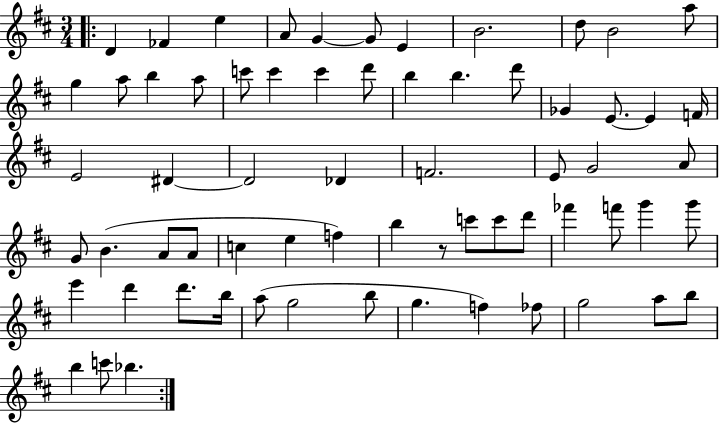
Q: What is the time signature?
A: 3/4